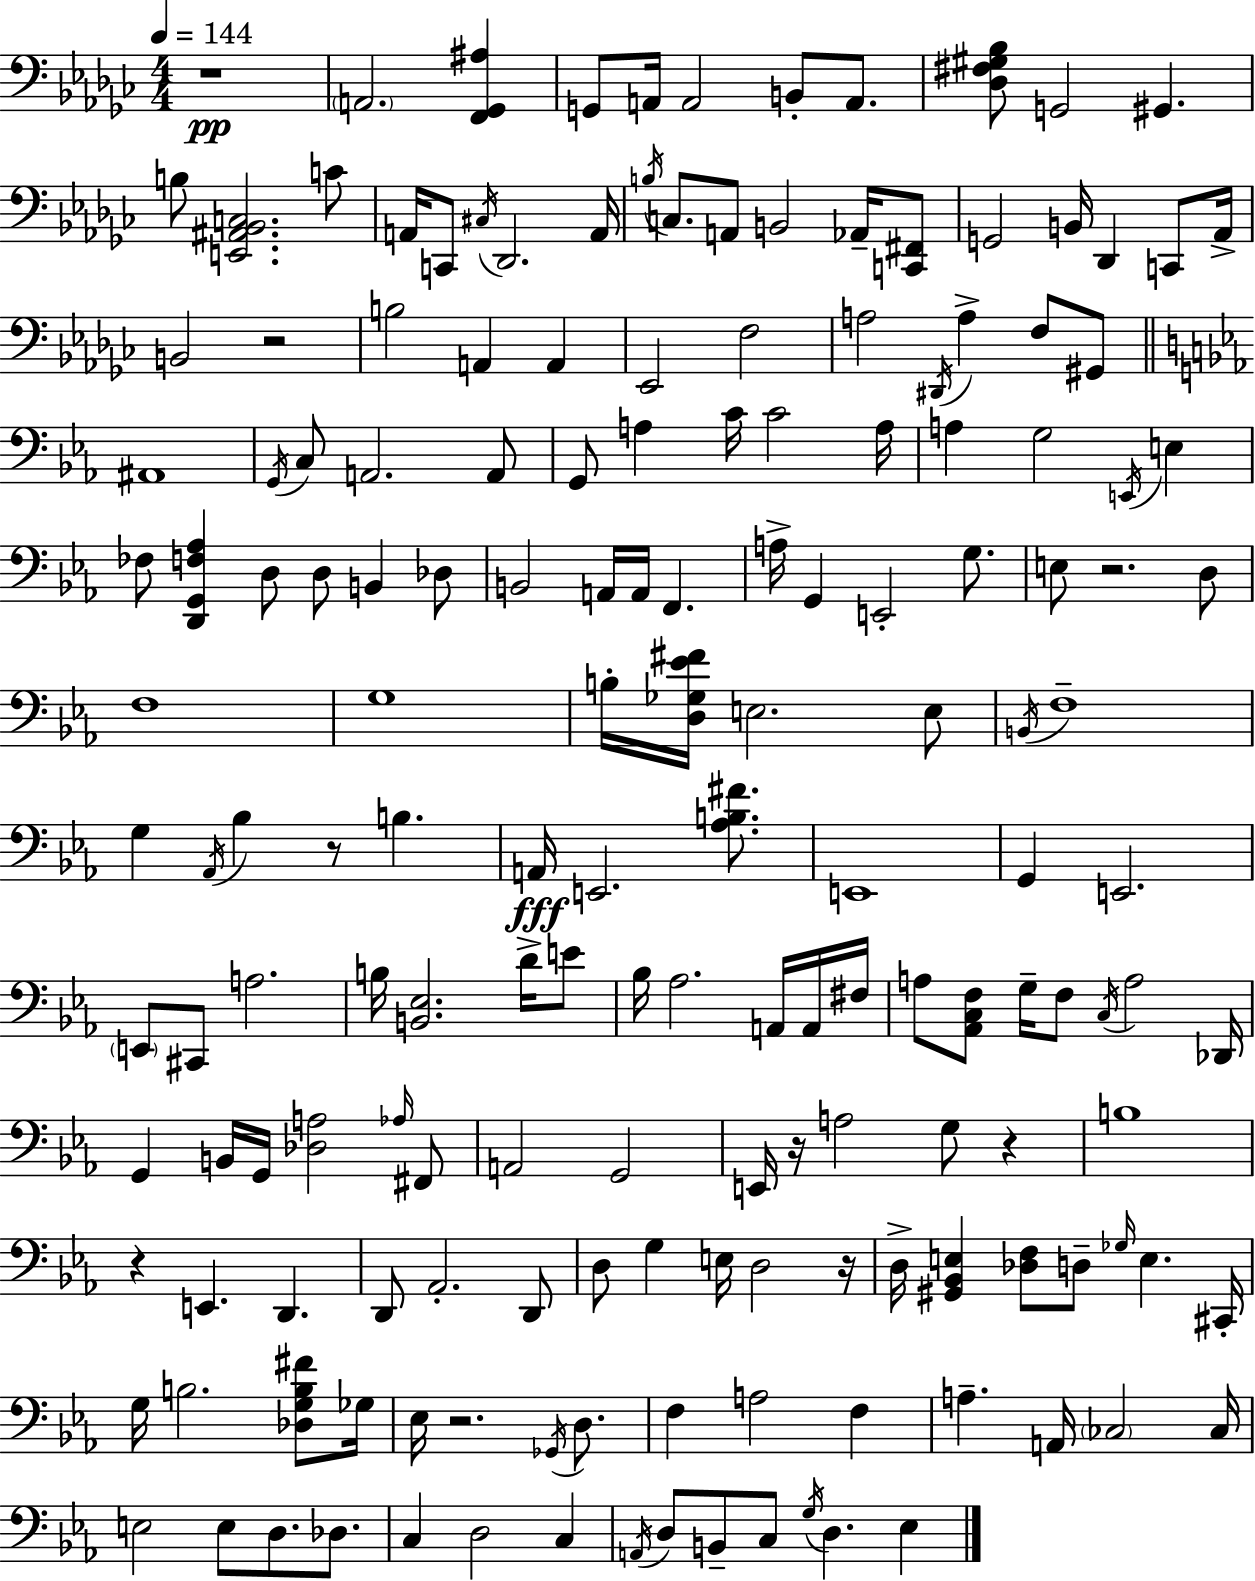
R/w A2/h. [F2,Gb2,A#3]/q G2/e A2/s A2/h B2/e A2/e. [Db3,F#3,G#3,Bb3]/e G2/h G#2/q. B3/e [E2,A#2,Bb2,C3]/h. C4/e A2/s C2/e {C#3/s} Db2/h. A2/s {B3/s} C3/e. A2/e B2/h Ab2/s [C2,F#2]/e G2/h B2/s Db2/q C2/e Ab2/s B2/h R/h B3/h A2/q A2/q Eb2/h F3/h A3/h {D#2/s} A3/q F3/e G#2/e A#2/w {G2/s} C3/e A2/h. A2/e G2/e A3/q C4/s C4/h A3/s A3/q G3/h {E2/s} E3/q Fb3/e [D2,G2,F3,Ab3]/q D3/e D3/e B2/q Db3/e B2/h A2/s A2/s F2/q. A3/s G2/q E2/h G3/e. E3/e R/h. D3/e F3/w G3/w B3/s [D3,Gb3,Eb4,F#4]/s E3/h. E3/e {B2/s} F3/w G3/q {Ab2/s} Bb3/q R/e B3/q. A2/s E2/h. [Ab3,B3,F#4]/e. E2/w G2/q E2/h. E2/e C#2/e A3/h. B3/s [B2,Eb3]/h. D4/s E4/e Bb3/s Ab3/h. A2/s A2/s F#3/s A3/e [Ab2,C3,F3]/e G3/s F3/e {C3/s} A3/h Db2/s G2/q B2/s G2/s [Db3,A3]/h {Ab3/s} F#2/e A2/h G2/h E2/s R/s A3/h G3/e R/q B3/w R/q E2/q. D2/q. D2/e Ab2/h. D2/e D3/e G3/q E3/s D3/h R/s D3/s [G#2,Bb2,E3]/q [Db3,F3]/e D3/e {Gb3/s} E3/q. C#2/s G3/s B3/h. [Db3,G3,B3,F#4]/e Gb3/s Eb3/s R/h. {Gb2/s} D3/e. F3/q A3/h F3/q A3/q. A2/s Cb3/h Cb3/s E3/h E3/e D3/e. Db3/e. C3/q D3/h C3/q {A2/s} D3/e B2/e C3/e {G3/s} D3/q. Eb3/q